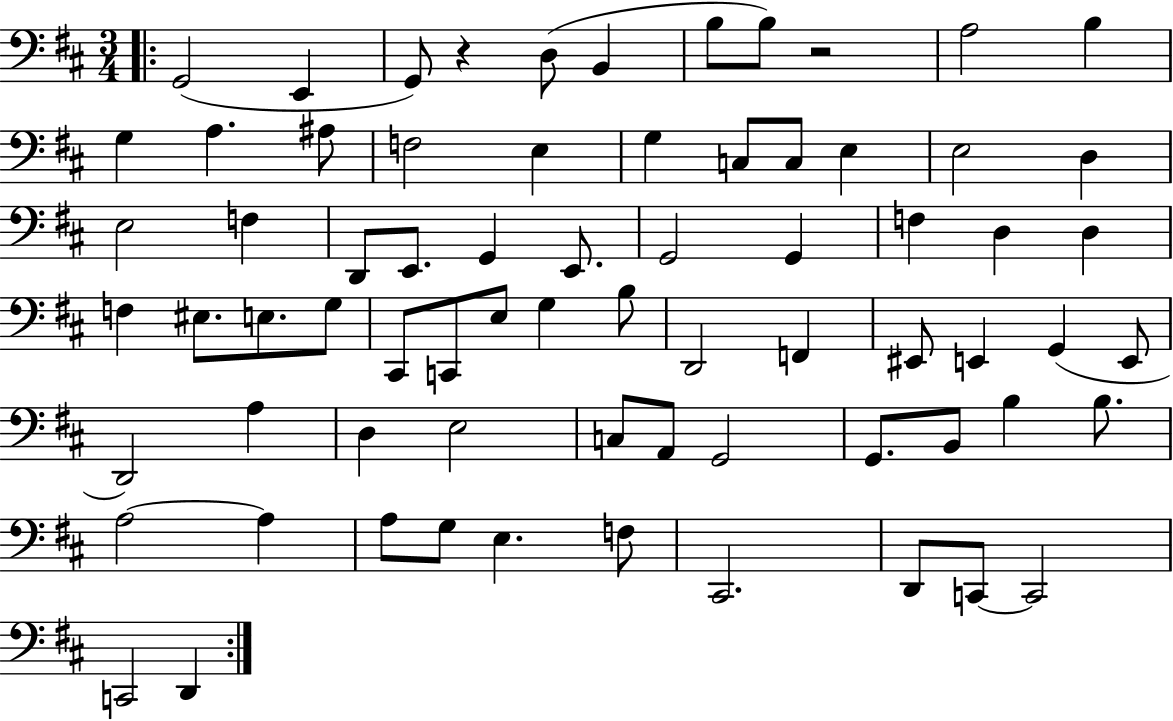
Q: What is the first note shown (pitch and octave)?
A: G2